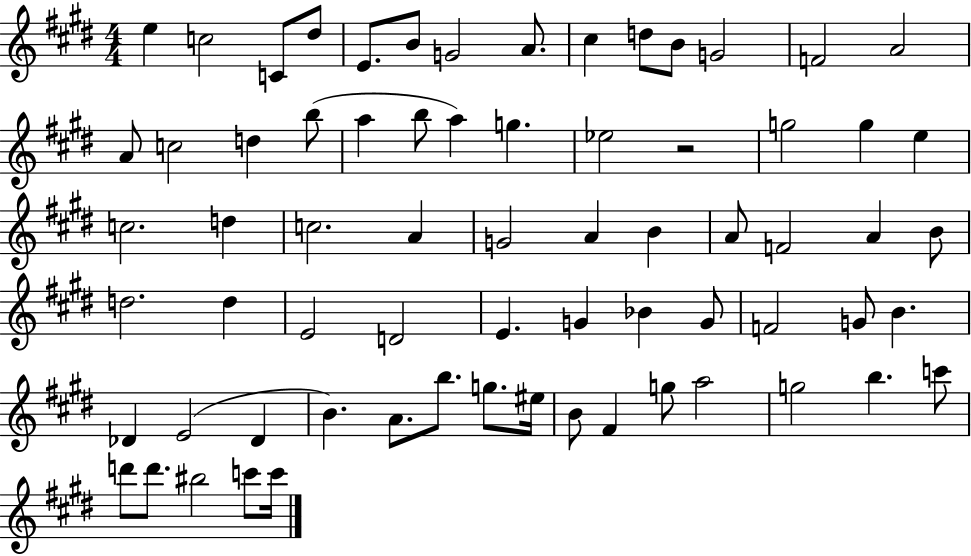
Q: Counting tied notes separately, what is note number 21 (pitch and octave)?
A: A5